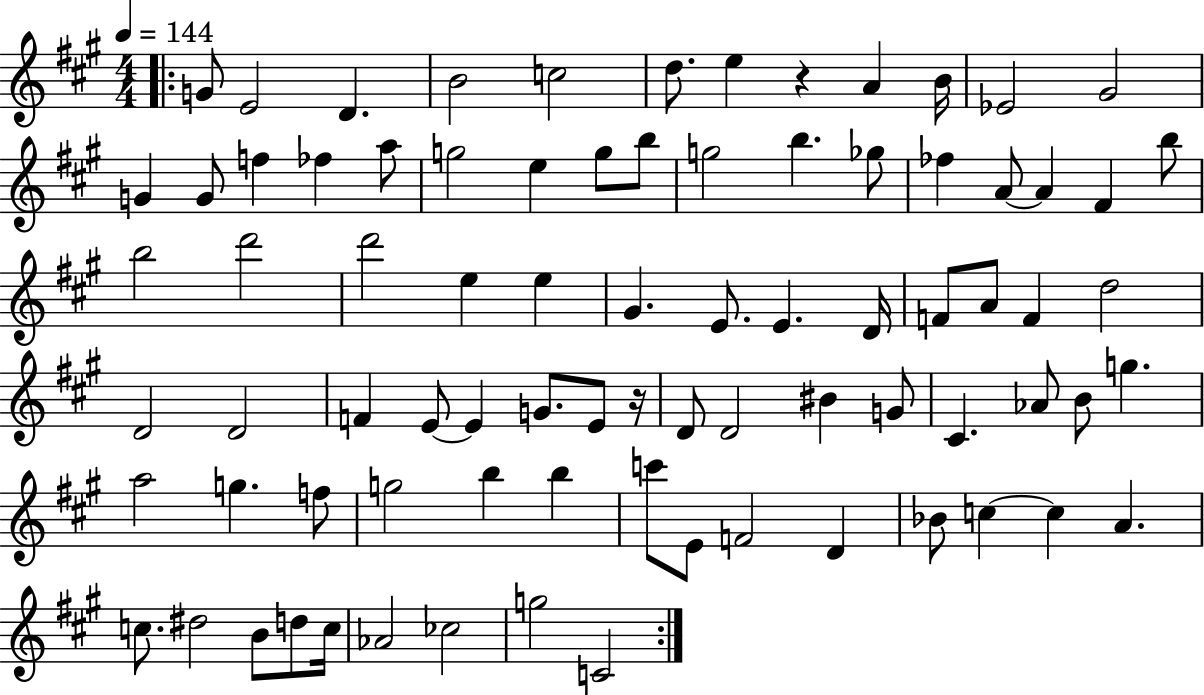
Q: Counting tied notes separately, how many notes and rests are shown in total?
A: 81